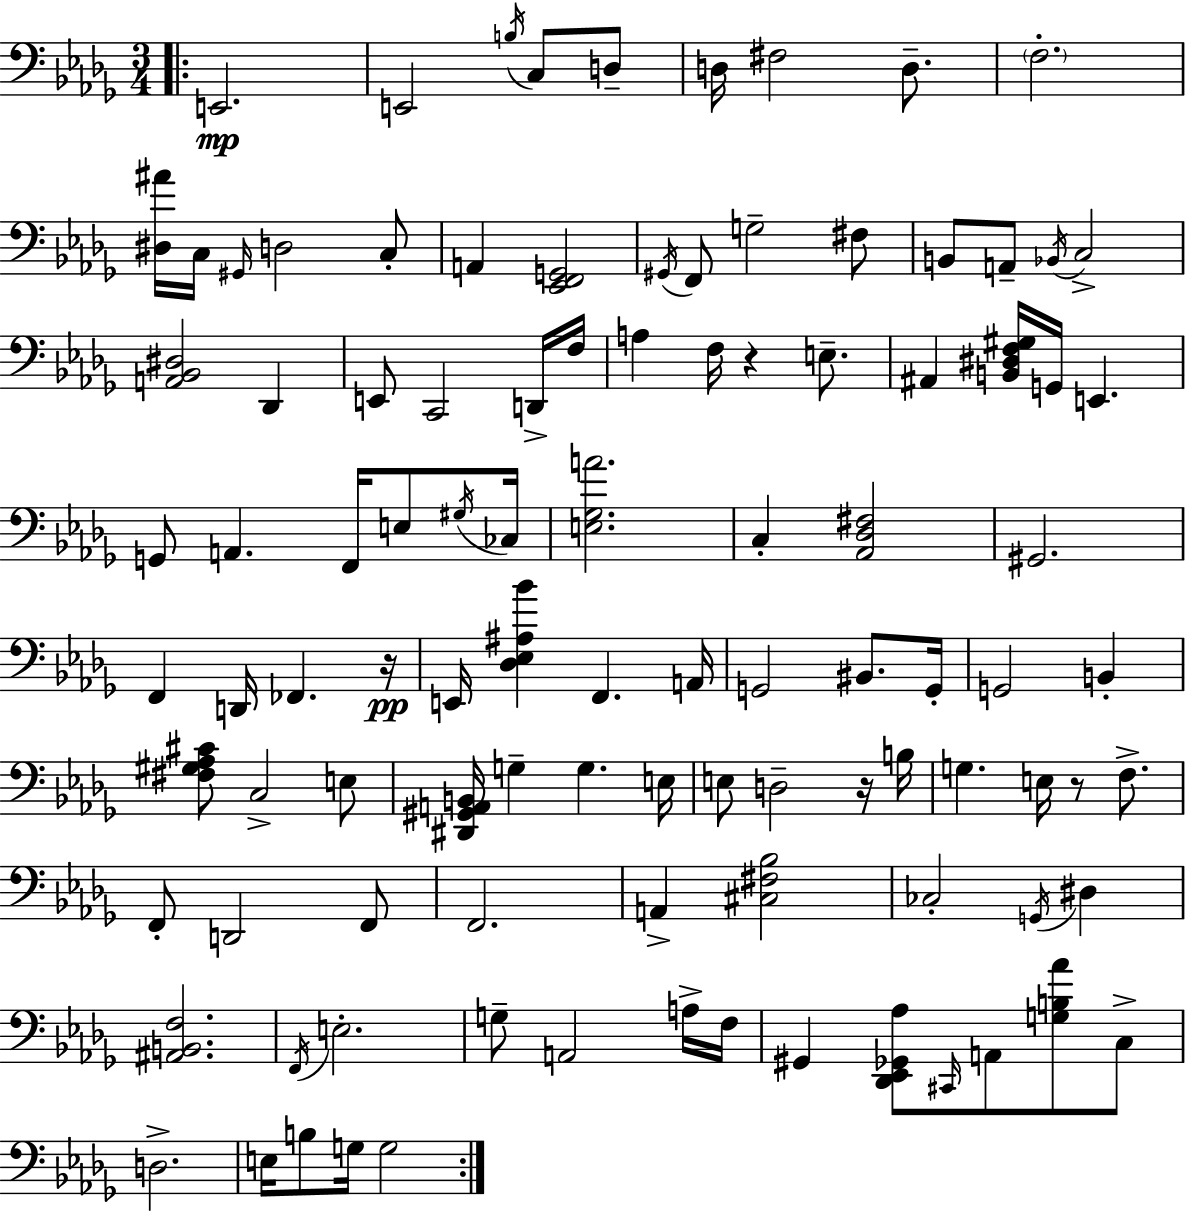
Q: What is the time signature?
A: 3/4